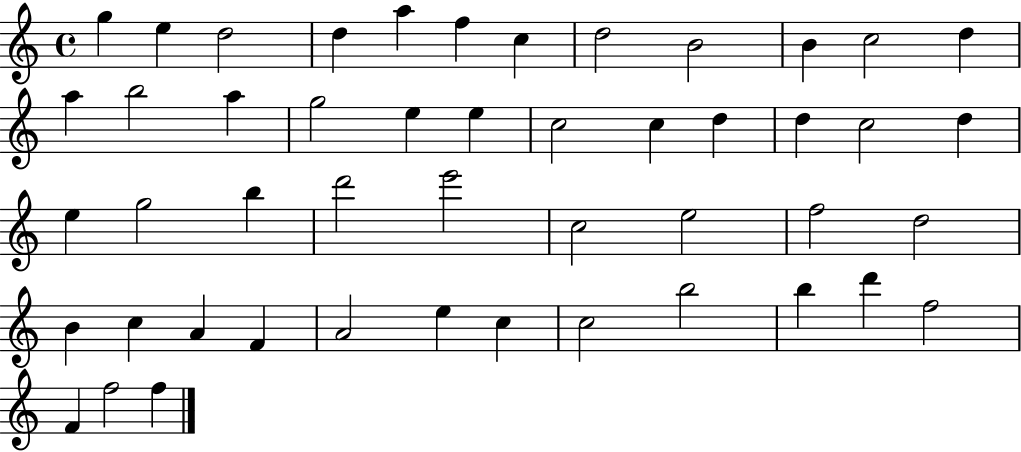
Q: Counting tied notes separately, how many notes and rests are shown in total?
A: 48